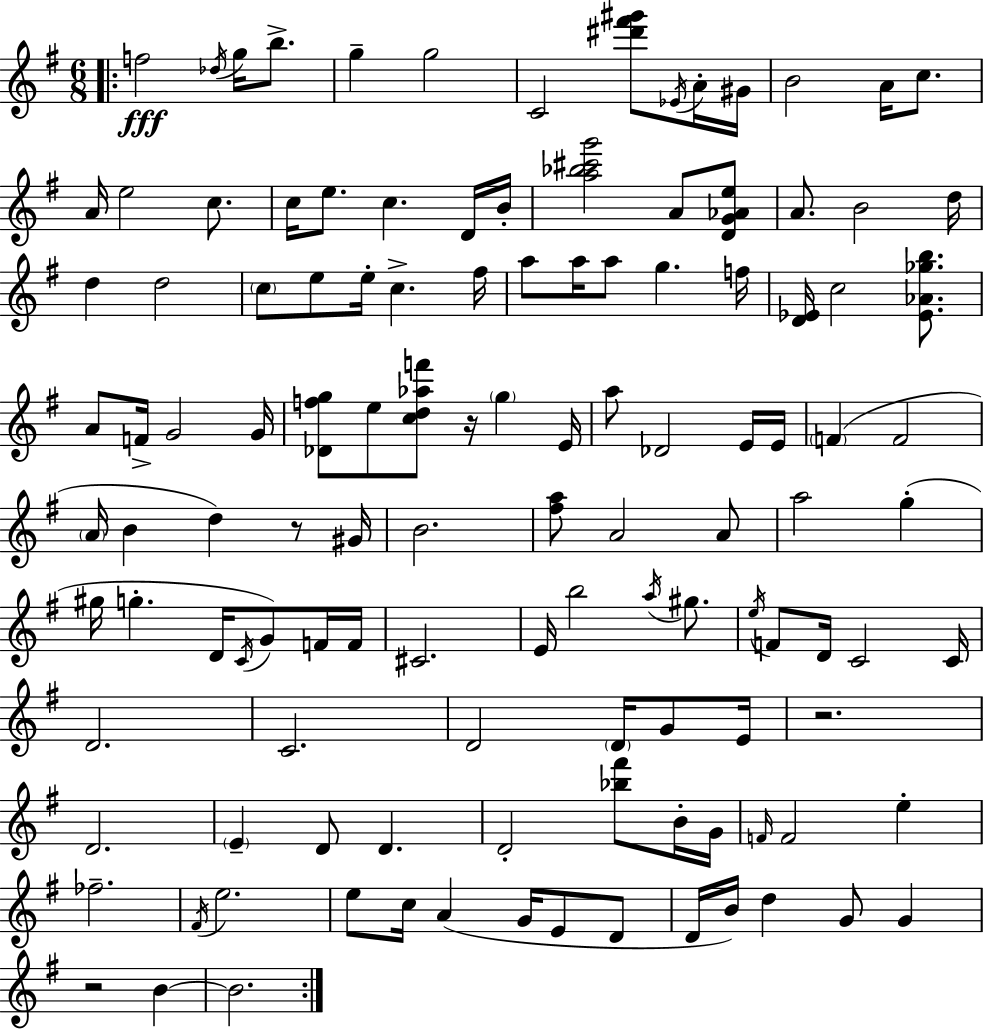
{
  \clef treble
  \numericTimeSignature
  \time 6/8
  \key e \minor
  \repeat volta 2 { \bar ".|:" f''2\fff \acciaccatura { des''16 } g''16 b''8.-> | g''4-- g''2 | c'2 <dis''' fis''' gis'''>8 \acciaccatura { ees'16 } a'16-. gis'16 | b'2 a'16 c''8. | \break a'16 e''2 c''8. | c''16 e''8. c''4. d'16 b'16-. | <a'' bes'' cis''' g'''>2 a'8 <d' g' aes' e''>8 | a'8. b'2 d''16 | \break d''4 d''2 | \parenthesize c''8 e''8 e''16-. c''4.-> fis''16 | a''8 a''16 a''8 g''4. f''16 | <d' ees'>16 c''2 <ees' aes' ges'' b''>8. | \break a'8 f'16-> g'2 g'16 | <des' f'' g''>8 e''8 <c'' d'' aes'' f'''>8 r16 \parenthesize g''4 e'16 | a''8 des'2 e'16 e'16 | \parenthesize f'4( f'2 | \break \parenthesize a'16 b'4 d''4) r8 gis'16 | b'2. | <fis'' a''>8 a'2 a'8 | a''2 g''4-.( | \break gis''16 g''4.-. d'16 \acciaccatura { c'16 } g'8) f'16 f'16 | cis'2. | e'16 b''2 \acciaccatura { a''16 } gis''8. | \acciaccatura { e''16 } f'8 d'16 c'2 c'16 | \break d'2. | c'2. | d'2 \parenthesize d'16 g'8 e'16 | r2. | \break d'2. | \parenthesize e'4-- d'8 d'4. | d'2-. <bes'' fis'''>8 b'16-. g'16 | \grace { f'16 } f'2 e''4-. | \break fes''2.-- | \acciaccatura { fis'16 } e''2. | e''8 c''16 a'4( g'16 e'8 d'8 | d'16 b'16) d''4 g'8 g'4 | \break r2 b'4~ | b'2. | }
}